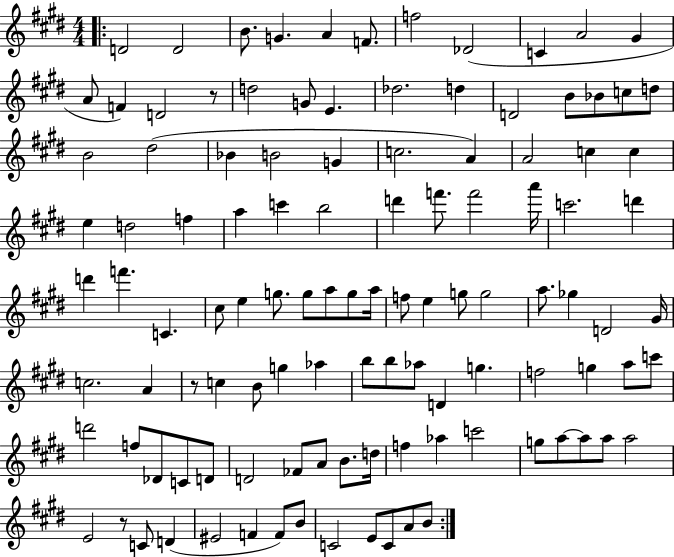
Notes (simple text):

D4/h D4/h B4/e. G4/q. A4/q F4/e. F5/h Db4/h C4/q A4/h G#4/q A4/e F4/q D4/h R/e D5/h G4/e E4/q. Db5/h. D5/q D4/h B4/e Bb4/e C5/e D5/e B4/h D#5/h Bb4/q B4/h G4/q C5/h. A4/q A4/h C5/q C5/q E5/q D5/h F5/q A5/q C6/q B5/h D6/q F6/e. F6/h A6/s C6/h. D6/q D6/q F6/q. C4/q. C#5/e E5/q G5/e. G5/e A5/e G5/e A5/s F5/e E5/q G5/e G5/h A5/e. Gb5/q D4/h G#4/s C5/h. A4/q R/e C5/q B4/e G5/q Ab5/q B5/e B5/e Ab5/e D4/q G5/q. F5/h G5/q A5/e C6/e D6/h F5/e Db4/e C4/e D4/e D4/h Fb4/e A4/e B4/e. D5/s F5/q Ab5/q C6/h G5/e A5/e A5/e A5/e A5/h E4/h R/e C4/e D4/q E#4/h F4/q F4/e B4/e C4/h E4/e C4/e A4/e B4/e